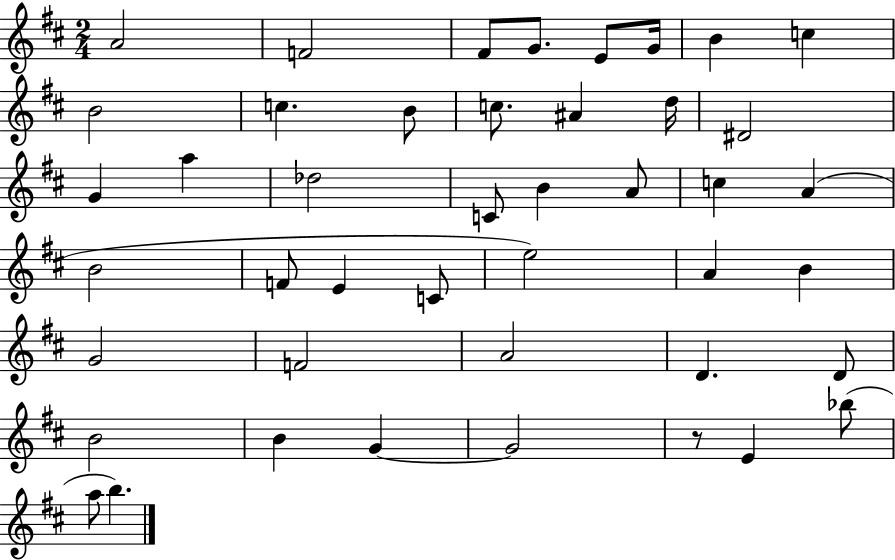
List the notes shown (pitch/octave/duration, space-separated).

A4/h F4/h F#4/e G4/e. E4/e G4/s B4/q C5/q B4/h C5/q. B4/e C5/e. A#4/q D5/s D#4/h G4/q A5/q Db5/h C4/e B4/q A4/e C5/q A4/q B4/h F4/e E4/q C4/e E5/h A4/q B4/q G4/h F4/h A4/h D4/q. D4/e B4/h B4/q G4/q G4/h R/e E4/q Bb5/e A5/e B5/q.